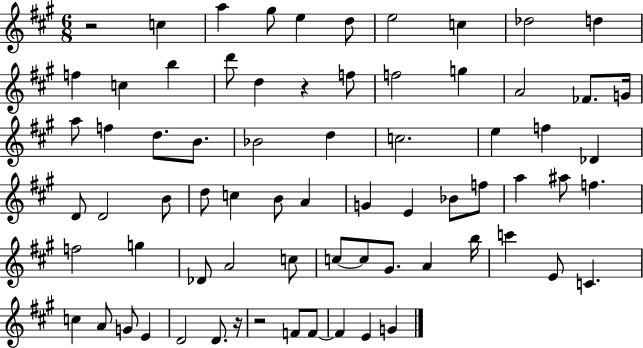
R/h C5/q A5/q G#5/e E5/q D5/e E5/h C5/q Db5/h D5/q F5/q C5/q B5/q D6/e D5/q R/q F5/e F5/h G5/q A4/h Fb4/e. G4/s A5/e F5/q D5/e. B4/e. Bb4/h D5/q C5/h. E5/q F5/q Db4/q D4/e D4/h B4/e D5/e C5/q B4/e A4/q G4/q E4/q Bb4/e F5/e A5/q A#5/e F5/q. F5/h G5/q Db4/e A4/h C5/e C5/e C5/e G#4/e. A4/q B5/s C6/q E4/e C4/q. C5/q A4/e G4/e E4/q D4/h D4/e. R/s R/h F4/e F4/e F4/q E4/q G4/q